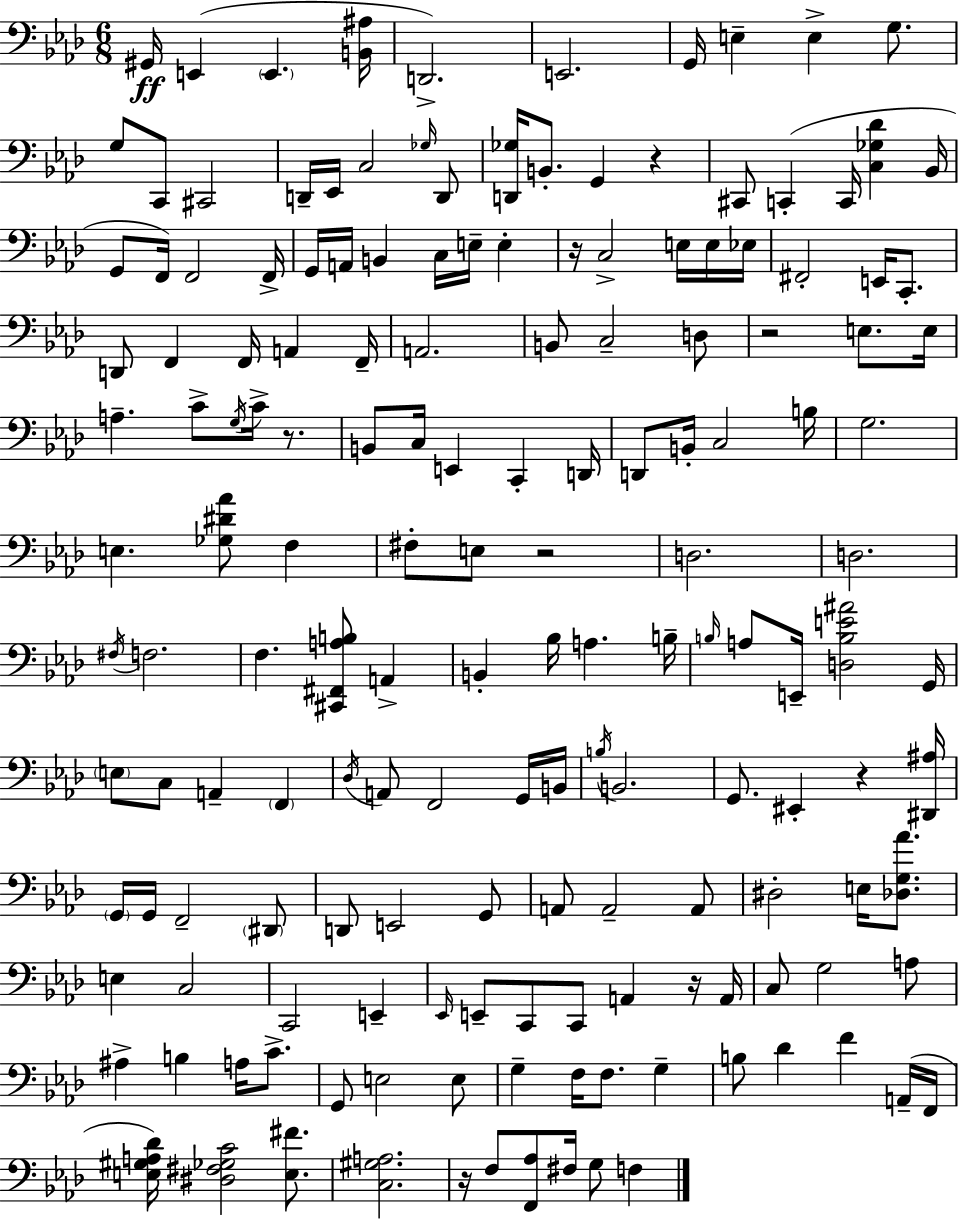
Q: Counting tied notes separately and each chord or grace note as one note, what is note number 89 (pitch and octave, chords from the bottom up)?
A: G2